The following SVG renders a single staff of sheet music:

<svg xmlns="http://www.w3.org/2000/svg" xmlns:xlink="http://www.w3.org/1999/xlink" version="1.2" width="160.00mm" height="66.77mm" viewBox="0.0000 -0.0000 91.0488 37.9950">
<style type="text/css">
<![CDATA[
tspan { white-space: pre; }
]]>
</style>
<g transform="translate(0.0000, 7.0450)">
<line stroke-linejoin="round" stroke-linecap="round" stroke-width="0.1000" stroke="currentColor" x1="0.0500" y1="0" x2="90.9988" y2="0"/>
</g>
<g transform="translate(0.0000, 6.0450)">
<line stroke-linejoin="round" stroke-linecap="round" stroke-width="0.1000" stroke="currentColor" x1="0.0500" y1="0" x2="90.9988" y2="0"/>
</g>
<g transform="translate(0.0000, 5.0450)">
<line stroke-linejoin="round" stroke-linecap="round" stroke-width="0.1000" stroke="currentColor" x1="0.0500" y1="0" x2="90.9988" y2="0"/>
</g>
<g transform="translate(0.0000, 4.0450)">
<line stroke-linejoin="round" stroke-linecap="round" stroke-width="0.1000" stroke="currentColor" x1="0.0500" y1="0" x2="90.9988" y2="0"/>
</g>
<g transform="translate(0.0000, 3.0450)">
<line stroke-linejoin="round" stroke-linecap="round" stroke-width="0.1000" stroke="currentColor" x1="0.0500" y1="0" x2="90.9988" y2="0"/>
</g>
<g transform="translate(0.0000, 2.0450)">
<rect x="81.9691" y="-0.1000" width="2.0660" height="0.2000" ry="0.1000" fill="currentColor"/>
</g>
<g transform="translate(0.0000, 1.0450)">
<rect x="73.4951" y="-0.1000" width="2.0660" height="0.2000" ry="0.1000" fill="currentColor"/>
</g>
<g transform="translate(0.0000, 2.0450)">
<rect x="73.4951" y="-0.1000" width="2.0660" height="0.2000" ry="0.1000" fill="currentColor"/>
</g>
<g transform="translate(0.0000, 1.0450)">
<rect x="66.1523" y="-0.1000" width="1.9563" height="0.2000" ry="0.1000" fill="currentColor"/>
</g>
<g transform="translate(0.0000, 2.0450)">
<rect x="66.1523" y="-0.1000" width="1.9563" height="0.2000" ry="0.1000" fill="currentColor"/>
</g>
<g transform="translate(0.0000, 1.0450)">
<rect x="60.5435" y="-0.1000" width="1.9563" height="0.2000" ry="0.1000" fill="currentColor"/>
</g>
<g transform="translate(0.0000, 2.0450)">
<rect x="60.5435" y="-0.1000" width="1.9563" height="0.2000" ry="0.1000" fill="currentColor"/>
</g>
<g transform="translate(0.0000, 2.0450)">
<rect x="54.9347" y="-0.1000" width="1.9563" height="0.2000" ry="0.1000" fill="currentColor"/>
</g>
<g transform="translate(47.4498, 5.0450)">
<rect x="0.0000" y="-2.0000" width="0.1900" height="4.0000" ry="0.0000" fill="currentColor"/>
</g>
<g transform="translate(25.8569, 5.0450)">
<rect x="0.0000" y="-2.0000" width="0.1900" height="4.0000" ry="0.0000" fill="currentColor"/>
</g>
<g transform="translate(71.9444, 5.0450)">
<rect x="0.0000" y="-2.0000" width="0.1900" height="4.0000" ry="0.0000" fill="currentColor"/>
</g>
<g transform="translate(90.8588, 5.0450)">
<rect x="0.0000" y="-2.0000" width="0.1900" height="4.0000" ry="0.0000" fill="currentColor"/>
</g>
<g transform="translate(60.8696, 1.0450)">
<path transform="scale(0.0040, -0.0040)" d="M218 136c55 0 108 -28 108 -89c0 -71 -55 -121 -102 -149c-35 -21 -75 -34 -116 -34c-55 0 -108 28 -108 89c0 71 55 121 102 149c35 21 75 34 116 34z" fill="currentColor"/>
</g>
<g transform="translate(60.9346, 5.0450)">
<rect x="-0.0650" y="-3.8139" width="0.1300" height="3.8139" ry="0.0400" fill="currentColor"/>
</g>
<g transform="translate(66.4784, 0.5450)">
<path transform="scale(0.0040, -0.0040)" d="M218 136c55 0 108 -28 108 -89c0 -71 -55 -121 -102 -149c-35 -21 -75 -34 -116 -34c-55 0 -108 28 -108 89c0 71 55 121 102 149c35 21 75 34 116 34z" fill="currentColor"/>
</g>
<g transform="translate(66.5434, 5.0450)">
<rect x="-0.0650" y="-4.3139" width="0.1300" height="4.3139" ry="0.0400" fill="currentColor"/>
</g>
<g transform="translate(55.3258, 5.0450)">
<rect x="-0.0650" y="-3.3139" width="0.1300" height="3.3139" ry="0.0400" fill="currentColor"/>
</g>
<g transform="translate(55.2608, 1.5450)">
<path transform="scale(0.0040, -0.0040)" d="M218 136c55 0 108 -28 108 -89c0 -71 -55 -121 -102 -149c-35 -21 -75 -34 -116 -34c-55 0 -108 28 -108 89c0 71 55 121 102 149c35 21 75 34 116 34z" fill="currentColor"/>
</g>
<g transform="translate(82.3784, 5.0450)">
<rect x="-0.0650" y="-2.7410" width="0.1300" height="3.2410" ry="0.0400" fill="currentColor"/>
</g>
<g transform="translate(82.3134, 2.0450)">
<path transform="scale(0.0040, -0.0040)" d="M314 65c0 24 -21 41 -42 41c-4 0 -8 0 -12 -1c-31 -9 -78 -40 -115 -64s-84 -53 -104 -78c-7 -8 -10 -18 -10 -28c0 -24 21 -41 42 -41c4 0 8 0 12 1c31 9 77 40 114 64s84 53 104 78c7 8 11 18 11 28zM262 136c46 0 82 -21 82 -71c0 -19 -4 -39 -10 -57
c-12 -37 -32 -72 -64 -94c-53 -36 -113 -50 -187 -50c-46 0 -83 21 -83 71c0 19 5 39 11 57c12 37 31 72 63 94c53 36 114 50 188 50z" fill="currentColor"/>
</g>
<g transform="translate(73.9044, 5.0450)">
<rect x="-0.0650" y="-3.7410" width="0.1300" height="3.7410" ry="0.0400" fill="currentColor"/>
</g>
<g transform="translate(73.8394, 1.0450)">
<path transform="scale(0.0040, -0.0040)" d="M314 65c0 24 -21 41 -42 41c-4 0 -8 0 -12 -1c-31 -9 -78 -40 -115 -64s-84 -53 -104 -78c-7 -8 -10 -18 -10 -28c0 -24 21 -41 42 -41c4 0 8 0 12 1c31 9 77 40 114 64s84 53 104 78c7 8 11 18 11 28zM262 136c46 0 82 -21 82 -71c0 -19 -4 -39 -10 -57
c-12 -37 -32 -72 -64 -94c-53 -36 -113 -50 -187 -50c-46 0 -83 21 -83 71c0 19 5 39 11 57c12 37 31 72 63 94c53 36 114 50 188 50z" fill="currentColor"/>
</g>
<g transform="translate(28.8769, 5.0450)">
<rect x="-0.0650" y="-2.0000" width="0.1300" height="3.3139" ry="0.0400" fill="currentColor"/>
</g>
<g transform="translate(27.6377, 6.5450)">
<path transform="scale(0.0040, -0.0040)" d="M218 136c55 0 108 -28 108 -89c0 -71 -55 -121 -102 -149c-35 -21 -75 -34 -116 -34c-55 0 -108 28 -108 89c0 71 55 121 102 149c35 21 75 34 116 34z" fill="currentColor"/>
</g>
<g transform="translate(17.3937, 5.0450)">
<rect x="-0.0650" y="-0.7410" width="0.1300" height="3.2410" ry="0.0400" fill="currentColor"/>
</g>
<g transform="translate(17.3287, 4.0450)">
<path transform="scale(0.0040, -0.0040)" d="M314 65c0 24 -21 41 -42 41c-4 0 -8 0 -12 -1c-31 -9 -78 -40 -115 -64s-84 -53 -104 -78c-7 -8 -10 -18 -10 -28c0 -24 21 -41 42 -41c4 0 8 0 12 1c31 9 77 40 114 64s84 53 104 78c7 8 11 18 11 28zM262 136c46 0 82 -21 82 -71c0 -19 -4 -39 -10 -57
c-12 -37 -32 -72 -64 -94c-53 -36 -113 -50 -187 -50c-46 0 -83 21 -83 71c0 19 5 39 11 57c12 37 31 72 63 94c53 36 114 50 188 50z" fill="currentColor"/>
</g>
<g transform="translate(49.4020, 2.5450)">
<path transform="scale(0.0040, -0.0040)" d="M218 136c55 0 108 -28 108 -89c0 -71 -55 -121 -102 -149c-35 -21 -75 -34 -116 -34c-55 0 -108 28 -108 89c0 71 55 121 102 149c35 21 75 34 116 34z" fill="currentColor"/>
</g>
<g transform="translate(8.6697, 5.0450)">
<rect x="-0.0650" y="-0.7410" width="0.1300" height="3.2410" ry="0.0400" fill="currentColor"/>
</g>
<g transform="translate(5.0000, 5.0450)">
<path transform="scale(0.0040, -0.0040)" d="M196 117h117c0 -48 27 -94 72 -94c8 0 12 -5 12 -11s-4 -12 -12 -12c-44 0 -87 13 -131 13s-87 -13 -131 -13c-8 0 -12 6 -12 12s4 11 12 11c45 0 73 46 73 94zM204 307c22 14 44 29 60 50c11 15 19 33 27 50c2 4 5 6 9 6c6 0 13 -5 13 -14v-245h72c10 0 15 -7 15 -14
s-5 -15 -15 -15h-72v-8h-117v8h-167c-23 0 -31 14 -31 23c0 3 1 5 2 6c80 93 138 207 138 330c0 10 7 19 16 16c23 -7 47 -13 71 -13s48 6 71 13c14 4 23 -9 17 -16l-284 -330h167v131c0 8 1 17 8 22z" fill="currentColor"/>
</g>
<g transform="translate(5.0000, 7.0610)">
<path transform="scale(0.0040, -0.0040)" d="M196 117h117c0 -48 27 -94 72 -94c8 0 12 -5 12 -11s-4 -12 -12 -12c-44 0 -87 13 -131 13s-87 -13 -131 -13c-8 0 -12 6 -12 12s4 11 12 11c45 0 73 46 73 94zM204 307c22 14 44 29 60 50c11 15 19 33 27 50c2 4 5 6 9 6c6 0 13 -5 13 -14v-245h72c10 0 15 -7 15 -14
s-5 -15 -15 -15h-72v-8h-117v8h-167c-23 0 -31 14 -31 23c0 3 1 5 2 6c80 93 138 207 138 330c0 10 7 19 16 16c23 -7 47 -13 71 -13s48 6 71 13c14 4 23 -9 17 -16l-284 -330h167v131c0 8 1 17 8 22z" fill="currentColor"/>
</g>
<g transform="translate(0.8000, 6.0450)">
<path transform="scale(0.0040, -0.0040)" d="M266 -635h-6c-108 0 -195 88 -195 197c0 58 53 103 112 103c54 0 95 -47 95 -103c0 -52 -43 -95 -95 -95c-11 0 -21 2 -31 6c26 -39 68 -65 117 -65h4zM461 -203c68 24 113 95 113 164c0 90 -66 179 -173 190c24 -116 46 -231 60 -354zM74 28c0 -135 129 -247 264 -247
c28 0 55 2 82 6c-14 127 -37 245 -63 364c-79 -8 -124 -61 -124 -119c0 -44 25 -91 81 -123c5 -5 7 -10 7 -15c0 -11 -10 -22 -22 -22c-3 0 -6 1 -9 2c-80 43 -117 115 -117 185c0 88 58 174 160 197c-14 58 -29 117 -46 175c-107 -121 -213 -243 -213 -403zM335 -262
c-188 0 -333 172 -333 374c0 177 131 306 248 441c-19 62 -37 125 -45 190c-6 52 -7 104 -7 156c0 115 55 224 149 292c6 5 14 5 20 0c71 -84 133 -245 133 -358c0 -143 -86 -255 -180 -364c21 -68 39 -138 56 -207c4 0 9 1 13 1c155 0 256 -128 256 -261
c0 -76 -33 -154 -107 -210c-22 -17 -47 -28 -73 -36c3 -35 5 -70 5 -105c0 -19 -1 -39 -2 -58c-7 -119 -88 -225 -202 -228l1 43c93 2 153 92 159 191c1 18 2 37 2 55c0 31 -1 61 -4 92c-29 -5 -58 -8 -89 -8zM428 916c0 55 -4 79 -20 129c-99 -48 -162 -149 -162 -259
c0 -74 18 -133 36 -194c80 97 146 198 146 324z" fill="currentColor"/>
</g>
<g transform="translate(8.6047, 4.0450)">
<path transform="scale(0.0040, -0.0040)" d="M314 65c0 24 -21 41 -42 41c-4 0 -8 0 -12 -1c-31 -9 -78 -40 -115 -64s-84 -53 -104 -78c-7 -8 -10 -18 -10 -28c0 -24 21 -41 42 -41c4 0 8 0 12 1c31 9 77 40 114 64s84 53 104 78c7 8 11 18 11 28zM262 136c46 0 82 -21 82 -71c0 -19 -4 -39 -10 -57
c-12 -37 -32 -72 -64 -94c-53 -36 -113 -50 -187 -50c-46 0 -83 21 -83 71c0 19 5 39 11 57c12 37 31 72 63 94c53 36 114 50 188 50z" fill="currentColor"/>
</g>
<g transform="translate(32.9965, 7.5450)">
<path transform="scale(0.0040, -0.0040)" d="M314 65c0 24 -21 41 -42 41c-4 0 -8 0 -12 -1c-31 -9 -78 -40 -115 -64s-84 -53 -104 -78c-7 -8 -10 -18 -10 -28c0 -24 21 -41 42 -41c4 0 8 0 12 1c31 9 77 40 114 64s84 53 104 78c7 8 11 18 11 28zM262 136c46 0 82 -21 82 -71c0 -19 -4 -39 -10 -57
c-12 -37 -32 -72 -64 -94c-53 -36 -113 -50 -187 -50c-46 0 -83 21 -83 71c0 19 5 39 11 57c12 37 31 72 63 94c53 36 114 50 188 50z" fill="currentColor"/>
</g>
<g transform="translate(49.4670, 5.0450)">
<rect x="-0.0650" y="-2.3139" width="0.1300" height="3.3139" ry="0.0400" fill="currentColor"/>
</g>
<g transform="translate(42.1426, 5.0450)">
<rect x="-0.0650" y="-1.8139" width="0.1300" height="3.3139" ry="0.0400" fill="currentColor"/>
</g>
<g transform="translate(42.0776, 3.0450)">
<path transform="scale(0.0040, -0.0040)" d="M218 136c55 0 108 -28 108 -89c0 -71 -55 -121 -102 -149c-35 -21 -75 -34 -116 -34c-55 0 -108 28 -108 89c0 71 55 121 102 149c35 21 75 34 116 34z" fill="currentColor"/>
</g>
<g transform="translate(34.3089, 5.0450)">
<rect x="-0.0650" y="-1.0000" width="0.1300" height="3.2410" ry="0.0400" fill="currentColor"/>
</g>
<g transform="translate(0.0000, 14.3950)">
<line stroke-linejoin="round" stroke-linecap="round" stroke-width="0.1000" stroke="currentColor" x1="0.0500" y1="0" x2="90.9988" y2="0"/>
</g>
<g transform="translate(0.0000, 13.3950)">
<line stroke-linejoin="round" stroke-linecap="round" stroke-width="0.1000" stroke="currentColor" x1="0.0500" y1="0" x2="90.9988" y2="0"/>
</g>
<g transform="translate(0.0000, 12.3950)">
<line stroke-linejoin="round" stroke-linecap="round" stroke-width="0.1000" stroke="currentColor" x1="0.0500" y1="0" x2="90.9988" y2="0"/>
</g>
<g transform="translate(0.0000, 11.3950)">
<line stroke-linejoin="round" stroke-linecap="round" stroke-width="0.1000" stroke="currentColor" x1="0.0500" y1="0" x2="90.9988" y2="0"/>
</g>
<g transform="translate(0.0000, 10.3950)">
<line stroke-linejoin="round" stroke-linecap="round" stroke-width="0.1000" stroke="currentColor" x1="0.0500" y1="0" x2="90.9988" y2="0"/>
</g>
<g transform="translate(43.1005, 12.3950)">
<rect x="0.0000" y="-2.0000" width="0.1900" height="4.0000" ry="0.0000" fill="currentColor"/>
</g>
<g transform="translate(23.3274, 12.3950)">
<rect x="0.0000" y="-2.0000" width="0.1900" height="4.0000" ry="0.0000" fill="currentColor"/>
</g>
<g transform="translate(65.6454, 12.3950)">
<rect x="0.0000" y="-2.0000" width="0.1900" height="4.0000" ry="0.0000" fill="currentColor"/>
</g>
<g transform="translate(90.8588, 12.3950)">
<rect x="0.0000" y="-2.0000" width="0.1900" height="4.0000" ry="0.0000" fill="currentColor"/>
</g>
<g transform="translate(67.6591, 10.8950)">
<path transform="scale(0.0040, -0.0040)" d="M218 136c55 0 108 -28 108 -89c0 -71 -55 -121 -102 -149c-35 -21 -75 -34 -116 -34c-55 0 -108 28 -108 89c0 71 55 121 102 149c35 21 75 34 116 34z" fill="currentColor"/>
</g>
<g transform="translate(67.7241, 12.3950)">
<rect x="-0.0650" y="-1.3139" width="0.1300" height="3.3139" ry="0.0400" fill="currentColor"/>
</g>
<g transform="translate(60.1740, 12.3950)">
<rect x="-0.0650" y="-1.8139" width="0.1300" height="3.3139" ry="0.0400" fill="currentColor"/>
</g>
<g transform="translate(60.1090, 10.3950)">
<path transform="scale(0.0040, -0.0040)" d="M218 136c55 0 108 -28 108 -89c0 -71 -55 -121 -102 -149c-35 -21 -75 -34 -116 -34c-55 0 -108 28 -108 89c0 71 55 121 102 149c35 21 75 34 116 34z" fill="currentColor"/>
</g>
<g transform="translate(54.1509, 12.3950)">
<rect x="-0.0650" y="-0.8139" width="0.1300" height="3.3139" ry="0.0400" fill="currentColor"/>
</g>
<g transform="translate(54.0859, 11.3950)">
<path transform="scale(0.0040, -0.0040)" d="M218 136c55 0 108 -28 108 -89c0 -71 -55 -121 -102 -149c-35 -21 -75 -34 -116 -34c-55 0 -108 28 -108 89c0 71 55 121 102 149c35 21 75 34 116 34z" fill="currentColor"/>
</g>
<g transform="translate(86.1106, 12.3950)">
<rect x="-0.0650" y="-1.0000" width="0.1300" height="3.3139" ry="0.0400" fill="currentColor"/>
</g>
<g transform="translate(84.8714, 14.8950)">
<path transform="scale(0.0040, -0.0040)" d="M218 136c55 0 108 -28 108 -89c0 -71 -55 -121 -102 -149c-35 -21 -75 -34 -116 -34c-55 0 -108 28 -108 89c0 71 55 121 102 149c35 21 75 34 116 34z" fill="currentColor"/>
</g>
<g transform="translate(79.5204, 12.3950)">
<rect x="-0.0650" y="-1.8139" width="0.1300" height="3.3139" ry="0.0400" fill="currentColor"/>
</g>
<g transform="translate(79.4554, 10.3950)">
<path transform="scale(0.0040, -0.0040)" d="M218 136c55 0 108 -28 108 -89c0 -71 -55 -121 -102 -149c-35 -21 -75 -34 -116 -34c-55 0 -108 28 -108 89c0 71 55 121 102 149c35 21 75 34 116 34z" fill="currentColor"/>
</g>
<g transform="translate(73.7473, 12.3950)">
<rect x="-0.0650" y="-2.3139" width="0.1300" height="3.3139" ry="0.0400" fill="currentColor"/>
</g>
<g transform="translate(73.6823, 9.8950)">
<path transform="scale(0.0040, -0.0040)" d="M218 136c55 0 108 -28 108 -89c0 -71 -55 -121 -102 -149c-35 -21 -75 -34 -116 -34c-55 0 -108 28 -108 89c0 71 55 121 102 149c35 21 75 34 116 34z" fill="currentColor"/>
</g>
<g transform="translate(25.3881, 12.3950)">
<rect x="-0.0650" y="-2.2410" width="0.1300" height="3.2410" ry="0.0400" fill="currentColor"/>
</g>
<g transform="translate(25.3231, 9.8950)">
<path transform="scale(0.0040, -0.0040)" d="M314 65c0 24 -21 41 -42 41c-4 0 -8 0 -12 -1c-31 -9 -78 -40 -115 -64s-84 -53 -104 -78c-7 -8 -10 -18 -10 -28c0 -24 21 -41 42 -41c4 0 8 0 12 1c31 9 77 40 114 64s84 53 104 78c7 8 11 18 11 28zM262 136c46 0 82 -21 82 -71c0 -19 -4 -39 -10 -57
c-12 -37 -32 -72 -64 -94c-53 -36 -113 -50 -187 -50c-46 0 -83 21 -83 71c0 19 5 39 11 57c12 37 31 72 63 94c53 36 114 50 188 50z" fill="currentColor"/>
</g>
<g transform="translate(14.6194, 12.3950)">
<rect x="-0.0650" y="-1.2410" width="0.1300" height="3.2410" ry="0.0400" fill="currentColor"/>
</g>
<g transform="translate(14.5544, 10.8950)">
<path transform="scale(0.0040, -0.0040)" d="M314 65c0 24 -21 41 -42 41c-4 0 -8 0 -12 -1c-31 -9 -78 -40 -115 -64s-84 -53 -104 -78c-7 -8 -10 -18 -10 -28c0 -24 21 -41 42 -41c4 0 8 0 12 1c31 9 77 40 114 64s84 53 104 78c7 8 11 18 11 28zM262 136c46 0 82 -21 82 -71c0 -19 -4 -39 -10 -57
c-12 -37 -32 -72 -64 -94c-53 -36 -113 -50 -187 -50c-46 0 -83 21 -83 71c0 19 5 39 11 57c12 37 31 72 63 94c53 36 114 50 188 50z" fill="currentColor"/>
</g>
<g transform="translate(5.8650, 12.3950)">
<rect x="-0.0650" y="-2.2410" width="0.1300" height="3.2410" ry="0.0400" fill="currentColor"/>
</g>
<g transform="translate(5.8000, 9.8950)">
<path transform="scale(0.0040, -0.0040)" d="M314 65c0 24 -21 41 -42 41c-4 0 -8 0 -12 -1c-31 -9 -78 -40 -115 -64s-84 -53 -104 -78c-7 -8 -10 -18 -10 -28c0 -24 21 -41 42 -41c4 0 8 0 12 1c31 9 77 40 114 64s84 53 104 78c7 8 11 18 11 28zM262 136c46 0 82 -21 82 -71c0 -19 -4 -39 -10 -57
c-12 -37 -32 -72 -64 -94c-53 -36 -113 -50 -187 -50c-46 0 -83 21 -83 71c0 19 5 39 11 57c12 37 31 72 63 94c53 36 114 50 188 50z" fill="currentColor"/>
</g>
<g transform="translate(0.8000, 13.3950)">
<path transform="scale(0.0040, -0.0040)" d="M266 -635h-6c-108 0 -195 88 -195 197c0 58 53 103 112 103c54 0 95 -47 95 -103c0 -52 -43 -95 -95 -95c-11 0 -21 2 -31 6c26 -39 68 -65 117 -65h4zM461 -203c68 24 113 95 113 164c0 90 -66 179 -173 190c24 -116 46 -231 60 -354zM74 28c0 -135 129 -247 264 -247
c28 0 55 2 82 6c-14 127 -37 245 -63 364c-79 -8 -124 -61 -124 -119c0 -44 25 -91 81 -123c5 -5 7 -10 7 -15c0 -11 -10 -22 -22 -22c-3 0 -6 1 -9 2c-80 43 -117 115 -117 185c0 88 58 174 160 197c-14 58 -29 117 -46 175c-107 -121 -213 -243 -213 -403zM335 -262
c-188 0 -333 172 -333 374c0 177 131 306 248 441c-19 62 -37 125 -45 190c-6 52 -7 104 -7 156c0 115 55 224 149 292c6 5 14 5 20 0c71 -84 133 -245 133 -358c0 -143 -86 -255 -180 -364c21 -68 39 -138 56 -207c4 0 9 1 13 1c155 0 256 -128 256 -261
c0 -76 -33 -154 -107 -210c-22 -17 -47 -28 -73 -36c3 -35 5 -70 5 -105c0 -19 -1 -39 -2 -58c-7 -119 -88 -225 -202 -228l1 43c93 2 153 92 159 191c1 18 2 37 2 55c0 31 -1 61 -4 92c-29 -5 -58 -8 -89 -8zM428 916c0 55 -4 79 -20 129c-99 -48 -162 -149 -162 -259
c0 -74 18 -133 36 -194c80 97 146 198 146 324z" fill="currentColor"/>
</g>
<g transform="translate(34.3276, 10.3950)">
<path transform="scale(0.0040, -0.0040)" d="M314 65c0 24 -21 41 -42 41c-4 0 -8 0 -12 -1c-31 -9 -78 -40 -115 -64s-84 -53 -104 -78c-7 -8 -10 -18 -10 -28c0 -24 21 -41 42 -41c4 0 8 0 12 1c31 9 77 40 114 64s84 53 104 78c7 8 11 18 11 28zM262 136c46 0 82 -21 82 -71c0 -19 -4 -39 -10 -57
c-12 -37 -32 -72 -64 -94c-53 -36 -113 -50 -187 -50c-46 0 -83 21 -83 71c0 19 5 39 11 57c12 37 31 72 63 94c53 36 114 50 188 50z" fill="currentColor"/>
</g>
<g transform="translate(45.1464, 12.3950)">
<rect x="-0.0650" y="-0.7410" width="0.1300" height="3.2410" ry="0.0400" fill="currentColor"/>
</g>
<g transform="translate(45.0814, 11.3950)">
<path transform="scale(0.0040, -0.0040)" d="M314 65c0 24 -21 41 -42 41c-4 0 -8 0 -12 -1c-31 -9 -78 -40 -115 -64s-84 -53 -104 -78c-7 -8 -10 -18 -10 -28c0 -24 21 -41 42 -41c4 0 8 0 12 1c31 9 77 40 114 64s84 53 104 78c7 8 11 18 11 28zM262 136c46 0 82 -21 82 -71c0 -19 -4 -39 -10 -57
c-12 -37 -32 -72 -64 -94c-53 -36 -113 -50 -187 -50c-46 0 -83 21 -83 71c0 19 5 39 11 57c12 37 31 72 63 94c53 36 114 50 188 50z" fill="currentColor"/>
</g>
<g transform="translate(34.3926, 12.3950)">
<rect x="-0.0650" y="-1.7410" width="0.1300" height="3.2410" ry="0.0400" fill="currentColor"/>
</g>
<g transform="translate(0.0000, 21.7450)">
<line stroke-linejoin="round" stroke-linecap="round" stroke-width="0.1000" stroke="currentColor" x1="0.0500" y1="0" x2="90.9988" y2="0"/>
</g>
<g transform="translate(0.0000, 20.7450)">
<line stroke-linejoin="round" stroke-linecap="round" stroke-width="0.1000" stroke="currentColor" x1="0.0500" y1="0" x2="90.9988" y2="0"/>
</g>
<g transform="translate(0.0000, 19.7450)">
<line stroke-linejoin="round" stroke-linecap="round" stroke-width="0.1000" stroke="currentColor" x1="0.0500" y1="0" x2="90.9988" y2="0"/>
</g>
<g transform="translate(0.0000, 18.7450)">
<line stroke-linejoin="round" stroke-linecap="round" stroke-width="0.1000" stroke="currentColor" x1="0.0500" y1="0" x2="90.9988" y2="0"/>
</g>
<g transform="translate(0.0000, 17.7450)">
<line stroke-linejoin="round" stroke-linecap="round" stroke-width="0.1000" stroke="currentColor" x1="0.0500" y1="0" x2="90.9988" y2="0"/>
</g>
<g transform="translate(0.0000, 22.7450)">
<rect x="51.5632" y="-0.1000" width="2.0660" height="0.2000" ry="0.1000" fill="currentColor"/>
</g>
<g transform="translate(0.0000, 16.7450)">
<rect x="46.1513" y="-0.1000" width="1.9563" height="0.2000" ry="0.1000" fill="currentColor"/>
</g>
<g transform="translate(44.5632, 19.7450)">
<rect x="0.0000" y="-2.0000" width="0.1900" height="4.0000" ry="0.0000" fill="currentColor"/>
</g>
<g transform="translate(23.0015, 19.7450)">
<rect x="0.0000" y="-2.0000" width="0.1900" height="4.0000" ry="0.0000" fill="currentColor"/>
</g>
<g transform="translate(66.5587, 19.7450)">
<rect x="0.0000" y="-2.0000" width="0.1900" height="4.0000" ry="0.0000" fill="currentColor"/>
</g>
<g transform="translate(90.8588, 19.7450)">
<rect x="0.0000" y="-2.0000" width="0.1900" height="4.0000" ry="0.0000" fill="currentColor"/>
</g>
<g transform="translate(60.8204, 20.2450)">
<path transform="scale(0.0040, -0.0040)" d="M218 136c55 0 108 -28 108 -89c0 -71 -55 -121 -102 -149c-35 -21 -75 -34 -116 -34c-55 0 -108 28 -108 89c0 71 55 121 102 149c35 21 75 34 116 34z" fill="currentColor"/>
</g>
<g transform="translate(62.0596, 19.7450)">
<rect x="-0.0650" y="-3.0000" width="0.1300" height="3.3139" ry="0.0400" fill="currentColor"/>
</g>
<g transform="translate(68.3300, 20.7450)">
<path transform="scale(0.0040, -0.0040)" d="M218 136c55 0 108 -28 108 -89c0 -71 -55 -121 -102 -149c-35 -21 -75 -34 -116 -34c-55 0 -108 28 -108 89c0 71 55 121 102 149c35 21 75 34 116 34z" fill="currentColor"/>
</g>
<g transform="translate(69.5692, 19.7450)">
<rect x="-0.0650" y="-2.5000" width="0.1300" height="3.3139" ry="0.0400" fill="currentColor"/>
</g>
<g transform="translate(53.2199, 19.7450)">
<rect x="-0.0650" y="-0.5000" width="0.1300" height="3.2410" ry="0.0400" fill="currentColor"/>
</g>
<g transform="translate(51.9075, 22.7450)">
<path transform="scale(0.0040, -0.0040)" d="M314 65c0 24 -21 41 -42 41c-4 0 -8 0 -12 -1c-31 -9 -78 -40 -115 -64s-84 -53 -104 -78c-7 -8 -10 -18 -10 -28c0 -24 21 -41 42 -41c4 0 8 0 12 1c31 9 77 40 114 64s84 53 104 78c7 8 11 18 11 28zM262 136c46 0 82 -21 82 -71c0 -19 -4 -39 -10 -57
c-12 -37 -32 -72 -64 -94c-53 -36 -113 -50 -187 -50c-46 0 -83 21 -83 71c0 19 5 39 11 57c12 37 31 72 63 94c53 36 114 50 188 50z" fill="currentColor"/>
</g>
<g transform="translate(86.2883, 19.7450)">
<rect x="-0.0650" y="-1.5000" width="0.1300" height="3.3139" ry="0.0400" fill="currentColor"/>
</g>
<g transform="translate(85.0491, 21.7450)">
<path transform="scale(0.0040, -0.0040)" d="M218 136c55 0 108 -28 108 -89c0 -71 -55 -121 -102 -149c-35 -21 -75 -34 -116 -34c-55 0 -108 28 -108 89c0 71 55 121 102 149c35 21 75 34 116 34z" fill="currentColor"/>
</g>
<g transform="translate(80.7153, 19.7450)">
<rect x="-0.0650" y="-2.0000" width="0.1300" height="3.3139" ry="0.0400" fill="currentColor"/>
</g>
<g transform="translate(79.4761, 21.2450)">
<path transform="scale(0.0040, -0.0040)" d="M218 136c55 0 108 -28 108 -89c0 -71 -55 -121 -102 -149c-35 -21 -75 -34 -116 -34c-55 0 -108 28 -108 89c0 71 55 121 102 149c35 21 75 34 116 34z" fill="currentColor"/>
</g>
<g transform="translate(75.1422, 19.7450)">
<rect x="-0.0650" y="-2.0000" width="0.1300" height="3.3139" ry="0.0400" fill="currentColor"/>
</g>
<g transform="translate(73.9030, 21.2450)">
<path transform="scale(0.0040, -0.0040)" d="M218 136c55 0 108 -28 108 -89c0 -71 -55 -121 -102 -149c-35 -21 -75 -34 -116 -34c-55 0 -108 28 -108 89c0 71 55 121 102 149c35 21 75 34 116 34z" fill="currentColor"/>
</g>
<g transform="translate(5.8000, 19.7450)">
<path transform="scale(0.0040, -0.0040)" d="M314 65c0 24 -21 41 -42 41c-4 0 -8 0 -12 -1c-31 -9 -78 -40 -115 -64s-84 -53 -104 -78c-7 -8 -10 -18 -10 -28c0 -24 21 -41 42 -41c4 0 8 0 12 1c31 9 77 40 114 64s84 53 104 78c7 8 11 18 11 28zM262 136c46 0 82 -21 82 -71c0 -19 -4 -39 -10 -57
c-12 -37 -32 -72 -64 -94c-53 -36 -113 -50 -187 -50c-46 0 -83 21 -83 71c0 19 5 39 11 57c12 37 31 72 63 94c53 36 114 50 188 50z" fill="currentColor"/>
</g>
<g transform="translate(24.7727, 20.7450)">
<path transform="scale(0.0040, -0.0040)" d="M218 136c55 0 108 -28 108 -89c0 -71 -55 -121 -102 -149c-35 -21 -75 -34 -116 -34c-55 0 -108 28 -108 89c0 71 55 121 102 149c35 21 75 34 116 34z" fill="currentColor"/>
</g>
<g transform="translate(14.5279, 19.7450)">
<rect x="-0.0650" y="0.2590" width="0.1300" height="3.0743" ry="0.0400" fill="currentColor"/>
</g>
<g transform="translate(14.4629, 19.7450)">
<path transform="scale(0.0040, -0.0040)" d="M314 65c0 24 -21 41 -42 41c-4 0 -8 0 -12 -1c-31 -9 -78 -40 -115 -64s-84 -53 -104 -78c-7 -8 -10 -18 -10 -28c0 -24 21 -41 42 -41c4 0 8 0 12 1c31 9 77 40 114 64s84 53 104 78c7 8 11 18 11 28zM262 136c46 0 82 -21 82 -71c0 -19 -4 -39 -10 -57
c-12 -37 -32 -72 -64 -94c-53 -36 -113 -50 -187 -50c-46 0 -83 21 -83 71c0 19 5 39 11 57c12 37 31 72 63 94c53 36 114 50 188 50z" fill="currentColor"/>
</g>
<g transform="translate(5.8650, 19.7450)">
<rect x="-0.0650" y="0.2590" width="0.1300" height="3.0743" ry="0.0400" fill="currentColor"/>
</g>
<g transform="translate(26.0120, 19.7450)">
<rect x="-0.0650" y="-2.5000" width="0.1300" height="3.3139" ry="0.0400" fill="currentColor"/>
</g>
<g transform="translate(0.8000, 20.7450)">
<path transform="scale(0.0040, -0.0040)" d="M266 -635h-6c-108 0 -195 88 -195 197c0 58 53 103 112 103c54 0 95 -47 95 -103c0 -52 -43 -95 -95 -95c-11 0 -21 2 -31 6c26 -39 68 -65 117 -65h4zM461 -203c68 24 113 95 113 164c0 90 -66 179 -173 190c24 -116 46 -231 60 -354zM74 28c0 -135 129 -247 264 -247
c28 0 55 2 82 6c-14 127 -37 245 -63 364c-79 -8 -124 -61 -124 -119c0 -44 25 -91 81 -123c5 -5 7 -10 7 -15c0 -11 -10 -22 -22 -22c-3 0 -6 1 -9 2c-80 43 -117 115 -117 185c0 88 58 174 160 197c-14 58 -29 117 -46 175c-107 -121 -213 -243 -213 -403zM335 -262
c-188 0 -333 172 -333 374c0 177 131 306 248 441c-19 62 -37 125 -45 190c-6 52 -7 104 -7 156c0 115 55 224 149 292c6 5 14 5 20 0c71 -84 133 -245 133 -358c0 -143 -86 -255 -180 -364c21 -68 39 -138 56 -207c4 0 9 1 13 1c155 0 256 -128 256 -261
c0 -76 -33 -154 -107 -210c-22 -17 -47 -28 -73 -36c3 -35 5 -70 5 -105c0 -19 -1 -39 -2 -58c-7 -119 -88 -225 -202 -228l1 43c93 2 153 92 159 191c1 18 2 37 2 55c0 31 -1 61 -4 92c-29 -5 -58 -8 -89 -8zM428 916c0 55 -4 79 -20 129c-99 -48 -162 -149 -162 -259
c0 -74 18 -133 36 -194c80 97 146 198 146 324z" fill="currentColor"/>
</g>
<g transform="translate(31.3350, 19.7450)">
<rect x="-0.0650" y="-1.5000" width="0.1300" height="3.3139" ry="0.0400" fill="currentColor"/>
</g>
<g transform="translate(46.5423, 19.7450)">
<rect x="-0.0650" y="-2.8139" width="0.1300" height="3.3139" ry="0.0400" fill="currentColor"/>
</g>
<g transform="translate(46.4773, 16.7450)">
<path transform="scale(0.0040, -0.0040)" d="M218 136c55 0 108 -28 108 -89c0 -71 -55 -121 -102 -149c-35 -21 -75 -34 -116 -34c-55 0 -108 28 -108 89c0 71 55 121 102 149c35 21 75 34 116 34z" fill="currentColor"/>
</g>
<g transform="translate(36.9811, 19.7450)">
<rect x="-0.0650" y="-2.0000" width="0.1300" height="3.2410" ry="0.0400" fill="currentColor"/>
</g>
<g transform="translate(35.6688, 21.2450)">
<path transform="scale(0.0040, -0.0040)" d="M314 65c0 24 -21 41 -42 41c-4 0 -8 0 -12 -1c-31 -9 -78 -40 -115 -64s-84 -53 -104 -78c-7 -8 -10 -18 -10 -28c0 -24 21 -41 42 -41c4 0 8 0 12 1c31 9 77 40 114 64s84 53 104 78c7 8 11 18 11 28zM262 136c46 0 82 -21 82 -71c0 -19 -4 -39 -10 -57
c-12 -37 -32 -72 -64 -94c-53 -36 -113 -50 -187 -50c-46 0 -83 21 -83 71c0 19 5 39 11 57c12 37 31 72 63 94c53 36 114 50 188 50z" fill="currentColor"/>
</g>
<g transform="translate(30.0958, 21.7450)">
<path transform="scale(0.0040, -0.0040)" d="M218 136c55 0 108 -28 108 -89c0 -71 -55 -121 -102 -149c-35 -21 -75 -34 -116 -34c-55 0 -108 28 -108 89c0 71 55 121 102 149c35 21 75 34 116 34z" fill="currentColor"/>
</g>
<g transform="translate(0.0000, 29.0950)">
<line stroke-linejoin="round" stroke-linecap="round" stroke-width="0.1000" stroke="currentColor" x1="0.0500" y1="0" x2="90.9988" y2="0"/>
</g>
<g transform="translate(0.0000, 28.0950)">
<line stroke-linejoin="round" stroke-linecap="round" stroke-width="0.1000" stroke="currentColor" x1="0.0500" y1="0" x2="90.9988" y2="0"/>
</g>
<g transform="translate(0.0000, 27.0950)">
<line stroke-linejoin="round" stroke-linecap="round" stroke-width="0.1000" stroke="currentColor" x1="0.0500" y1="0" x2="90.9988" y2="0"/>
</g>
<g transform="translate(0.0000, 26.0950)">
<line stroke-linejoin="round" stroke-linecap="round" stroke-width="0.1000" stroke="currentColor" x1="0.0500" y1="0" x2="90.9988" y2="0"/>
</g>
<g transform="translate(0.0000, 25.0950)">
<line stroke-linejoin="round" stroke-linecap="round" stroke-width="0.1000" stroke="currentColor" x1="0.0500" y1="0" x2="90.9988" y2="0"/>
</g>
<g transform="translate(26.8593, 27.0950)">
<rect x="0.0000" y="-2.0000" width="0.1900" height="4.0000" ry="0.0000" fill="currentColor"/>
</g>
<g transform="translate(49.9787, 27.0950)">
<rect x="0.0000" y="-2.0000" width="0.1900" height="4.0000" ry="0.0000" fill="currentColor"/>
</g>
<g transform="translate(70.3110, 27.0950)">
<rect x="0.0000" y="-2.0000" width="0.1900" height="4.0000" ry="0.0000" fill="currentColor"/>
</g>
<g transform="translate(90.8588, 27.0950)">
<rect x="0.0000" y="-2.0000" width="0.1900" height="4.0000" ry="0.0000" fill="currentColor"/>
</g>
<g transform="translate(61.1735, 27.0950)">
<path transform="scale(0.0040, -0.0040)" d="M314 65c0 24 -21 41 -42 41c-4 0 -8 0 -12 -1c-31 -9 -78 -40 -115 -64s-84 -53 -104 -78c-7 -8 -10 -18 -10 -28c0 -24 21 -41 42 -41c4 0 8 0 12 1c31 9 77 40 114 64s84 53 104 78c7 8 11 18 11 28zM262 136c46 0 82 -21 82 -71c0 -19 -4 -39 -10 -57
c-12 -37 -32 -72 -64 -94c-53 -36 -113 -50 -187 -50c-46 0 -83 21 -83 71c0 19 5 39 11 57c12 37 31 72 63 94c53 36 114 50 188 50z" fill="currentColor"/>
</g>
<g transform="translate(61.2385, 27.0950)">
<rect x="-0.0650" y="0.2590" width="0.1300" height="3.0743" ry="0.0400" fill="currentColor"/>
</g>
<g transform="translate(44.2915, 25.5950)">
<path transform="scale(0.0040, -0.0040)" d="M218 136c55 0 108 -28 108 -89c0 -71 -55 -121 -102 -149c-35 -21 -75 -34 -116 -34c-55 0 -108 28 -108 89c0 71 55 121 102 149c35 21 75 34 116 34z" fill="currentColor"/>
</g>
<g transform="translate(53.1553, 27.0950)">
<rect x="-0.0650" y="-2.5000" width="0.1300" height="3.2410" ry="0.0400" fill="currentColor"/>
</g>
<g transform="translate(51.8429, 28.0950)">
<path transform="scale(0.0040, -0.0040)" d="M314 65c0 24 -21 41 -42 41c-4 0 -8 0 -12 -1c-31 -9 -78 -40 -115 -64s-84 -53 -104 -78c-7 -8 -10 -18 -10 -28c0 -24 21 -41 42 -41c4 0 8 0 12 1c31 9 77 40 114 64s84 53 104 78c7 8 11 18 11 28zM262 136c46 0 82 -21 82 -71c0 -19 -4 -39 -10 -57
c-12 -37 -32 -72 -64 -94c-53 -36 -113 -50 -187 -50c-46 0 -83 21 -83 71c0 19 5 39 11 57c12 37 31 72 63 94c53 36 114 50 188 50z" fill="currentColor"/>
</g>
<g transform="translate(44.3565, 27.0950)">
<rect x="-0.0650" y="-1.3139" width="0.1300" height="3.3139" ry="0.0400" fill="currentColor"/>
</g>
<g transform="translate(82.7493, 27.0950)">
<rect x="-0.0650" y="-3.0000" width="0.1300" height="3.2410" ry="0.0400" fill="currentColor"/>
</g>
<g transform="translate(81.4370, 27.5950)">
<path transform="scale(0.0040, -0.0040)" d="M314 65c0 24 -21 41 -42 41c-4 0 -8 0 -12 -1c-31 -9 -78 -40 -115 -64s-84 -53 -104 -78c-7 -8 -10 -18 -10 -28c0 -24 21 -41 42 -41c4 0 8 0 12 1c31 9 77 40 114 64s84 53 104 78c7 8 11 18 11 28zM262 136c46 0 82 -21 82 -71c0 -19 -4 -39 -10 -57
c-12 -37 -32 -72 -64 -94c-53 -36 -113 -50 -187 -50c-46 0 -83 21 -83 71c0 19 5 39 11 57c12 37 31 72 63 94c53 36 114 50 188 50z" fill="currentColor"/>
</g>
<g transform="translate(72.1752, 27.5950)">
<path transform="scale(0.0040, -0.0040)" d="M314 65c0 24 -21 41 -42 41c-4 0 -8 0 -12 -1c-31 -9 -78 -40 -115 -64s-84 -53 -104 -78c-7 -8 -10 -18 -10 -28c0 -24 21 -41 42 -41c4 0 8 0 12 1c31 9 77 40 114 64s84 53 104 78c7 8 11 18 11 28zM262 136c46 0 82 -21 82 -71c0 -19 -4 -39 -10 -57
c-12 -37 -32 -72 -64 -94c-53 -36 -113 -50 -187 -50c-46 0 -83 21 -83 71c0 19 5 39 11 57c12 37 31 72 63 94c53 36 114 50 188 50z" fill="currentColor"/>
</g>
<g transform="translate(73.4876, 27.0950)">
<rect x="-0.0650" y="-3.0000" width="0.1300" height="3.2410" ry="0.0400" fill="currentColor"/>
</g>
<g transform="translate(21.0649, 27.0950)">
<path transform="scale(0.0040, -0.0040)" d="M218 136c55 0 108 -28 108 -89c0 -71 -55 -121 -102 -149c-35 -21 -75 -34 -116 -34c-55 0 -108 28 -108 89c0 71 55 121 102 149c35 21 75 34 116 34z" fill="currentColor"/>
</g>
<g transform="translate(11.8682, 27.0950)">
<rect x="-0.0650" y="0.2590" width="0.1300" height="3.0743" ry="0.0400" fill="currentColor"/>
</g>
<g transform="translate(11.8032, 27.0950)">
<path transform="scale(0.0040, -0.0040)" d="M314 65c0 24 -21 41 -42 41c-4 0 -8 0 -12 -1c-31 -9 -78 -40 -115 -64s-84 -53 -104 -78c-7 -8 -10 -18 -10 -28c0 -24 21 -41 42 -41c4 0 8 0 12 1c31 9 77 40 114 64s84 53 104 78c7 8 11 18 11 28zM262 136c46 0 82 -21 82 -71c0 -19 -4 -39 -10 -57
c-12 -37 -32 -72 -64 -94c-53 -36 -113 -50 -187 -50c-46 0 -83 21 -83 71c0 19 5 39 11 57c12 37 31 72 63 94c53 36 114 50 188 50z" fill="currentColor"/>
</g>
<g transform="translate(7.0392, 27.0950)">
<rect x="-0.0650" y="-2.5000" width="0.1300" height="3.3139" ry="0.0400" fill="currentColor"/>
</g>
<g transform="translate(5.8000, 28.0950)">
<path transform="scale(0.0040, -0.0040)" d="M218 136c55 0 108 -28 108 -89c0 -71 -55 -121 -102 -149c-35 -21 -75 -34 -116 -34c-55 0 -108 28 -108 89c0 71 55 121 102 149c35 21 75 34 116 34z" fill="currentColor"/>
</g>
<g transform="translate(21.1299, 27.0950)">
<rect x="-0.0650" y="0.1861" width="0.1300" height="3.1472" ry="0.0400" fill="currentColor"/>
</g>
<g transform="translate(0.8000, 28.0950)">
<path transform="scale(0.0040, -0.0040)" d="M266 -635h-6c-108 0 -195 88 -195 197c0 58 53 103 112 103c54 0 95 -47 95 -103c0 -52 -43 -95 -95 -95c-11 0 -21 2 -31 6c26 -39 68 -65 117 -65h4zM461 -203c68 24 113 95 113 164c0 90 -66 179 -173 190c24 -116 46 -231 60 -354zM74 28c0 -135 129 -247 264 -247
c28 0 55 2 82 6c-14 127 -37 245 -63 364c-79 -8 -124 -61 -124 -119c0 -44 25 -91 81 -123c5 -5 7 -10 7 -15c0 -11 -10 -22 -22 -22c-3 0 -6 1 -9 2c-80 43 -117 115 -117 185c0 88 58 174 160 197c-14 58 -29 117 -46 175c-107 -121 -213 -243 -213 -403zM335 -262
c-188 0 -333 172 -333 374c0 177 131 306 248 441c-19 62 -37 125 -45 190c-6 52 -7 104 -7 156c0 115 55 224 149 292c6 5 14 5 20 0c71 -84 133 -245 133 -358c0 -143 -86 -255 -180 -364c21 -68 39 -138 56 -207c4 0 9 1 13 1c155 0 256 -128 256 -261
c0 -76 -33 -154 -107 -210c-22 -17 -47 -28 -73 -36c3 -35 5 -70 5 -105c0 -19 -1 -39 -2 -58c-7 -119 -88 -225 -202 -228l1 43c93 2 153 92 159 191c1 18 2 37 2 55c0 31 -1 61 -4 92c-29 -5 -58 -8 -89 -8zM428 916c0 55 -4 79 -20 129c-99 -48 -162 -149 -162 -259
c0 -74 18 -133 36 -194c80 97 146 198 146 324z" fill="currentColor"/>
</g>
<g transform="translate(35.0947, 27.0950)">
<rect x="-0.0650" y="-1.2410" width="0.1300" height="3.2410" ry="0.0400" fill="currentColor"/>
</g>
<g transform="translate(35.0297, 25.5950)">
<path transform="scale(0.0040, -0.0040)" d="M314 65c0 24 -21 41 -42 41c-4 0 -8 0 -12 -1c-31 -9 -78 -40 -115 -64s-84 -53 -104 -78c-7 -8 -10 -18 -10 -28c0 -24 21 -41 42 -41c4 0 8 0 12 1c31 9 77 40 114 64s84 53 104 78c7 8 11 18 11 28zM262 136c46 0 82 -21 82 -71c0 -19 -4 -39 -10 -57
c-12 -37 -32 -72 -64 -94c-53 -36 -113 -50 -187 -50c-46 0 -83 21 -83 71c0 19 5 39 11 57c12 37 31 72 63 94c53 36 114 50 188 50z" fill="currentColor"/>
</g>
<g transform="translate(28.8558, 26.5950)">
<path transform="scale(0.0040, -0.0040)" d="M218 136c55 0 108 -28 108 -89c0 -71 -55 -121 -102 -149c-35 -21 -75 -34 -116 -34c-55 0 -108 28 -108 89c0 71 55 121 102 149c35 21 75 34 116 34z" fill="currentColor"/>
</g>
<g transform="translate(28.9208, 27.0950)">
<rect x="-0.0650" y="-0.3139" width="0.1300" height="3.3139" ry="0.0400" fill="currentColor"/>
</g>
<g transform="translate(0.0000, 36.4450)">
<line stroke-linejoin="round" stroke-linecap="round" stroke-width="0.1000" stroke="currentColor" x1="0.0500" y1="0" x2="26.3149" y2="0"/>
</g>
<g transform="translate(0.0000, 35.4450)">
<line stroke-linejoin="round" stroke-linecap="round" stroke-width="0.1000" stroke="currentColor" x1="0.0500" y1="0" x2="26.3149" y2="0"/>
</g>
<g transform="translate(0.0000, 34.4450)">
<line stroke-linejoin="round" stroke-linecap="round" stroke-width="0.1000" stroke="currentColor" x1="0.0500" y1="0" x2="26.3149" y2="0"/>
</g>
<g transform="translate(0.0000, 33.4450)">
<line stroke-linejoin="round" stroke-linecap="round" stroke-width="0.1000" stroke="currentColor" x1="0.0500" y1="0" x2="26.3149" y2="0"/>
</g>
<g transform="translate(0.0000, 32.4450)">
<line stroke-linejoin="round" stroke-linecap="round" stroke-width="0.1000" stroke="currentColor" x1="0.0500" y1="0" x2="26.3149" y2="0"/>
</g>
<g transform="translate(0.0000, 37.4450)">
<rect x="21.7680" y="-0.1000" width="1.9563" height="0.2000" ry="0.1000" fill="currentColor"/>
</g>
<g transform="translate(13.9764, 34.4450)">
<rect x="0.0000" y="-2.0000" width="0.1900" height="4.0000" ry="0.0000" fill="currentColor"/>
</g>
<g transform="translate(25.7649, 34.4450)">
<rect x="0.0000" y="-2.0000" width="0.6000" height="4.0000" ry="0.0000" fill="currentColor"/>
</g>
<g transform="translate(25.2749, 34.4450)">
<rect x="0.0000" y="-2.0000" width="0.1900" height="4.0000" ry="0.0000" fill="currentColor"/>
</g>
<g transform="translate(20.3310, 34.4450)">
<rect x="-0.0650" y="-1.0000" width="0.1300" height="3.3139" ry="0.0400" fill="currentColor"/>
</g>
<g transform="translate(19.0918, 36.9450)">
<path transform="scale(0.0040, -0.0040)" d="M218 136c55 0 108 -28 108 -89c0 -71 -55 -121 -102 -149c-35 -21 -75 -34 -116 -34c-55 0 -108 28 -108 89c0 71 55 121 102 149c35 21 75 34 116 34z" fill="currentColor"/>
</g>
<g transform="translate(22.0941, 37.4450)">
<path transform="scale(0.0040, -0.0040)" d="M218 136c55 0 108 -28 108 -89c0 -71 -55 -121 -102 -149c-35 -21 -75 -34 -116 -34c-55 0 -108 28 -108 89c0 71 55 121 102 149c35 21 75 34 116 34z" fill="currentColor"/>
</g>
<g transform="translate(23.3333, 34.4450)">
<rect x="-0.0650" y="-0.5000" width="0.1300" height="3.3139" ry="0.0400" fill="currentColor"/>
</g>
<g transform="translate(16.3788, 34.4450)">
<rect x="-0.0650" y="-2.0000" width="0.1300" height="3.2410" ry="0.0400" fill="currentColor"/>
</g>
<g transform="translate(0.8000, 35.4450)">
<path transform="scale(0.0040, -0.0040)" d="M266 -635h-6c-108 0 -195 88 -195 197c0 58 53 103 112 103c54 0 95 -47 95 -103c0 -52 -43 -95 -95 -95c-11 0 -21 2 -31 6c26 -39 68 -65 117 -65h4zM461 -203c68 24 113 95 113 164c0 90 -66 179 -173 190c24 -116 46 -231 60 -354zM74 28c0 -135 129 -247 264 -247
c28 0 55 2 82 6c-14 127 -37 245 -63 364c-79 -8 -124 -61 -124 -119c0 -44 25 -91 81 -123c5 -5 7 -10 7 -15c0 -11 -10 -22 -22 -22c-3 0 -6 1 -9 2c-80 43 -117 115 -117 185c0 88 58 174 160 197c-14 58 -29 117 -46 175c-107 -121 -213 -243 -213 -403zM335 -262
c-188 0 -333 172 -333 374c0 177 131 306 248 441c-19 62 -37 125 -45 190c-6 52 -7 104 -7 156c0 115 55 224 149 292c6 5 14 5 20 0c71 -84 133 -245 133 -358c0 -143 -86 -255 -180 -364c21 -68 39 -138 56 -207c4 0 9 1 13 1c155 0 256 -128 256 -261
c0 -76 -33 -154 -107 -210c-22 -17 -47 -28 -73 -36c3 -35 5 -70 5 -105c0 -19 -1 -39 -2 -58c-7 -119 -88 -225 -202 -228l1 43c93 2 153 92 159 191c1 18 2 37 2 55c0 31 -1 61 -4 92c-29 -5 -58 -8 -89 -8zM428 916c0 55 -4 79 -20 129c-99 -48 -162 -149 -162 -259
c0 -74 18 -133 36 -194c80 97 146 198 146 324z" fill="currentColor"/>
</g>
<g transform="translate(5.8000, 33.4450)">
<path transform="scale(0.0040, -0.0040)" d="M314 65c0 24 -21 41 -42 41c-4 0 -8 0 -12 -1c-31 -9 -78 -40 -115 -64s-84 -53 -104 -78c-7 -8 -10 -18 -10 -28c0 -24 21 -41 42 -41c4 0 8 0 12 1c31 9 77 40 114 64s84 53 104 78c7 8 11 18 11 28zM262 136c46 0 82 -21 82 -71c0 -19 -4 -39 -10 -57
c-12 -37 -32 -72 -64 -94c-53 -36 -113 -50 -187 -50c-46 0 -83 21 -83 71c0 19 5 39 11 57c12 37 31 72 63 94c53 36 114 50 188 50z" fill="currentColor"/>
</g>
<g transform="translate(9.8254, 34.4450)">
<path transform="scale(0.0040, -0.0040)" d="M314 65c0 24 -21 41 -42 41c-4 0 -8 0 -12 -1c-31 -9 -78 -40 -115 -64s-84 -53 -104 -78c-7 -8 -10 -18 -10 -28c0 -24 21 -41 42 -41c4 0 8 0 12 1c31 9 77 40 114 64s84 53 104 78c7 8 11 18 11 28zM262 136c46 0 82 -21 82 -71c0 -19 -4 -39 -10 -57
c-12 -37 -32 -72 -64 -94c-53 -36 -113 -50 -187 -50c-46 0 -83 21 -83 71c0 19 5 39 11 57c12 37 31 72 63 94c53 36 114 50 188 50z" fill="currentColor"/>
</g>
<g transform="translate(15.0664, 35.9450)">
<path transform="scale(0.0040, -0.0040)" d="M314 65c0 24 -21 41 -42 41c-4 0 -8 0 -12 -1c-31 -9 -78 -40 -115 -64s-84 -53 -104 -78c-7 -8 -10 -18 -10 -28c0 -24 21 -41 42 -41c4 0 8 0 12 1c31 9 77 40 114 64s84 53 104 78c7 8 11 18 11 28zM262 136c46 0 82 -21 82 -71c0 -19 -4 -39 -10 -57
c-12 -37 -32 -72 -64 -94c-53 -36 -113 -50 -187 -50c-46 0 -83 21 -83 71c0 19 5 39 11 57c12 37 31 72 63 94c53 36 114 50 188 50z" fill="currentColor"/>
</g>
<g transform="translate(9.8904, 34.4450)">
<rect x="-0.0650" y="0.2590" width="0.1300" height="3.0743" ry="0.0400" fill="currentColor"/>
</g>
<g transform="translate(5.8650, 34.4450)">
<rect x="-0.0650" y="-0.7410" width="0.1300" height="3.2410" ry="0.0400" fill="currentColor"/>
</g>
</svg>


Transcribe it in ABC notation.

X:1
T:
M:4/4
L:1/8
K:C
d4 d4 | F2 D4 f2 | g2 b2 c'2 d'2 | c'4 a4 |
g4 e4 | g4 f4 | d4 d2 f2 | e2 g2 f2 D2 |
B4 B4 | G2 E2 F4 | a2 C4 A2 | G2 F2 F2 E2 |
G2 B4 B2 | c2 e4 e2 | G4 B4 | A4 A4 |
d4 B4 | F4 D2 C2 |]